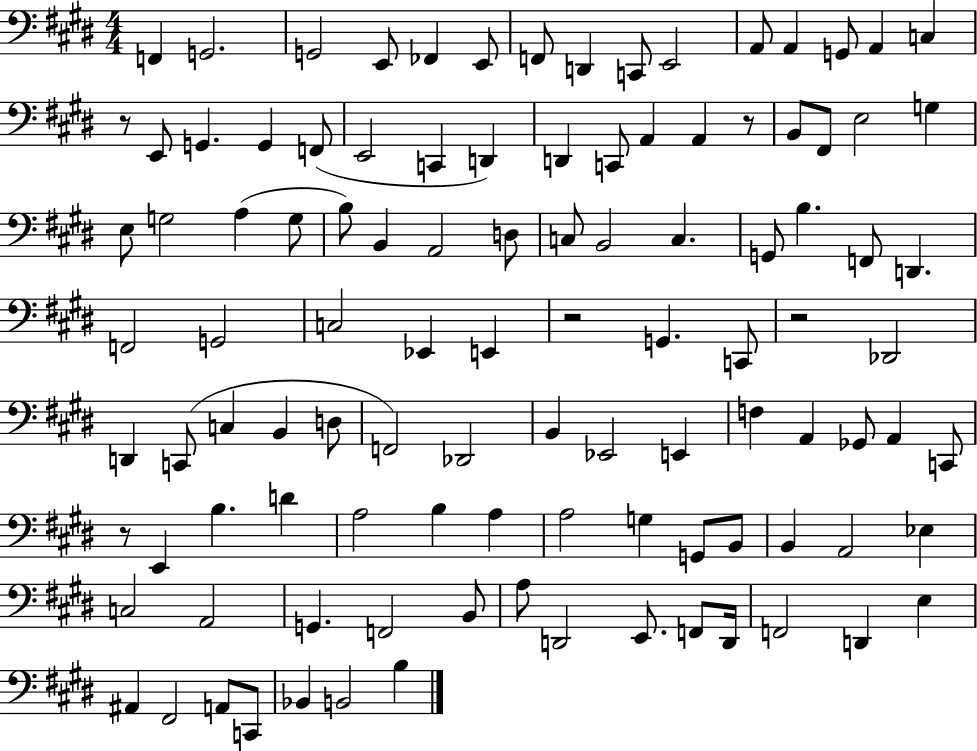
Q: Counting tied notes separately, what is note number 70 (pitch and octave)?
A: B3